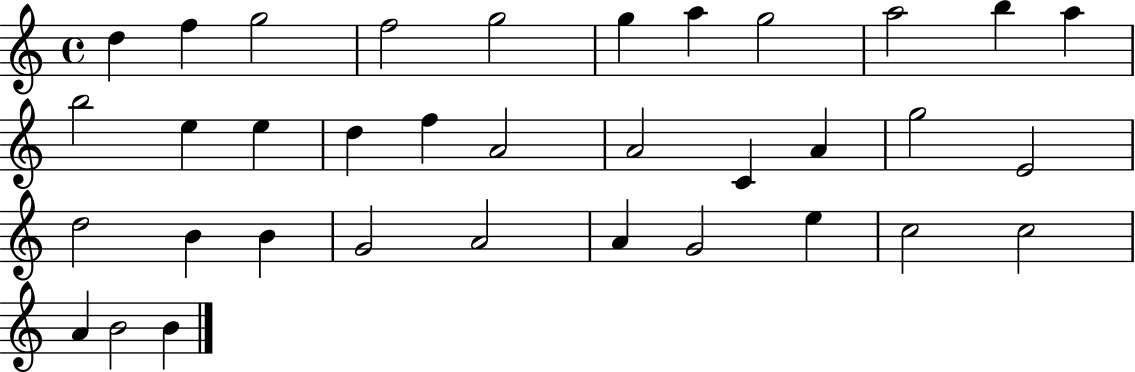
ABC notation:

X:1
T:
M:C
L:1/8
K:C
d2 f2 g4 | f4 g4 | g2 a2 g4 | a4 b2 a2 |
b4 e2 e2 | d2 f2 A4 | A4 C2 A2 | g4 E4 |
d4 B2 B2 | G4 A4 | A2 G4 e2 | c4 c4 |
A2 B4 B2 |]